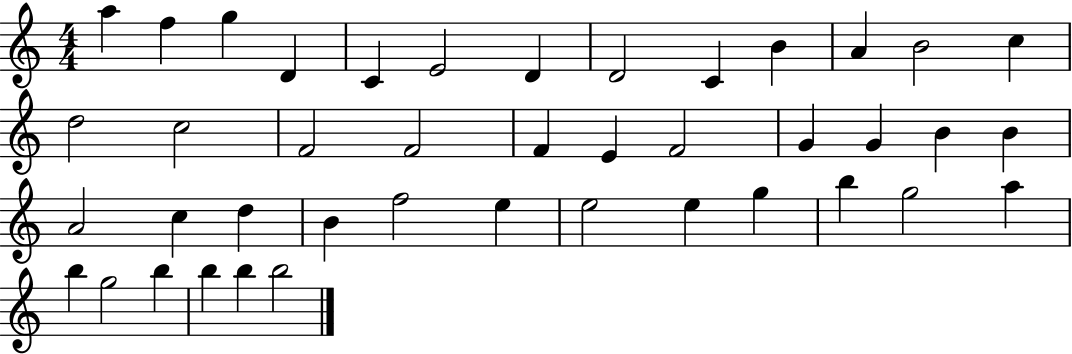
{
  \clef treble
  \numericTimeSignature
  \time 4/4
  \key c \major
  a''4 f''4 g''4 d'4 | c'4 e'2 d'4 | d'2 c'4 b'4 | a'4 b'2 c''4 | \break d''2 c''2 | f'2 f'2 | f'4 e'4 f'2 | g'4 g'4 b'4 b'4 | \break a'2 c''4 d''4 | b'4 f''2 e''4 | e''2 e''4 g''4 | b''4 g''2 a''4 | \break b''4 g''2 b''4 | b''4 b''4 b''2 | \bar "|."
}